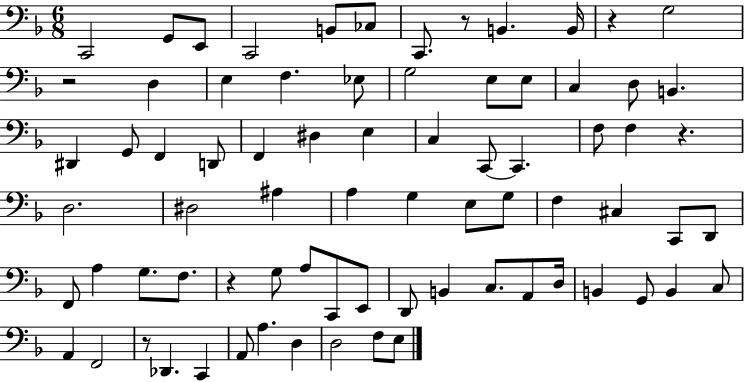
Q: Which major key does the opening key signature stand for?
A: F major